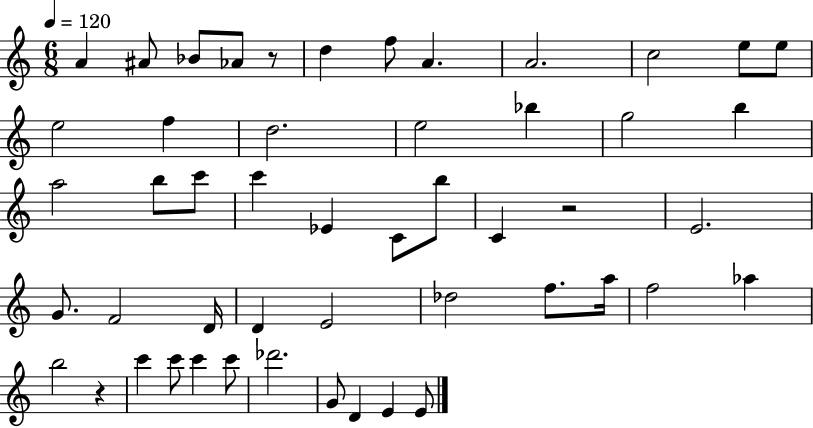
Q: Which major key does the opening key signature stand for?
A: C major